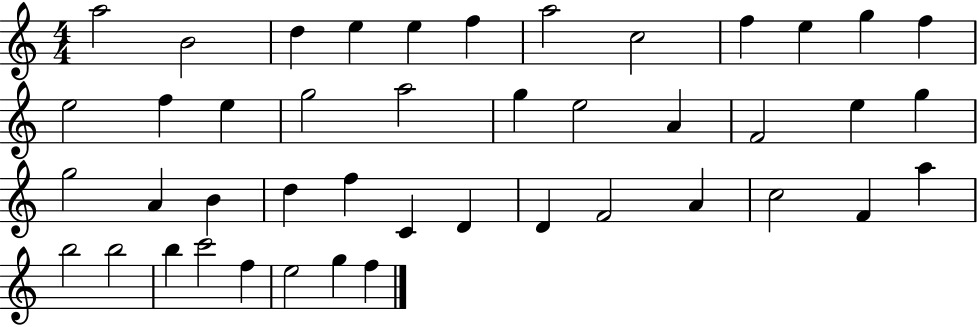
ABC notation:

X:1
T:
M:4/4
L:1/8
K:C
a4 B4 | d2 e2 e2 f2 | a4 c4 | f2 e2 g2 f2 |
e4 f2 e2 | g4 a4 | g2 e4 A2 | F4 e2 g2 |
g4 A2 B2 | d2 f2 C2 D2 | D2 F4 A2 | c4 F2 a2 |
b4 b4 | b2 c'4 f2 | e4 g2 f2 |]